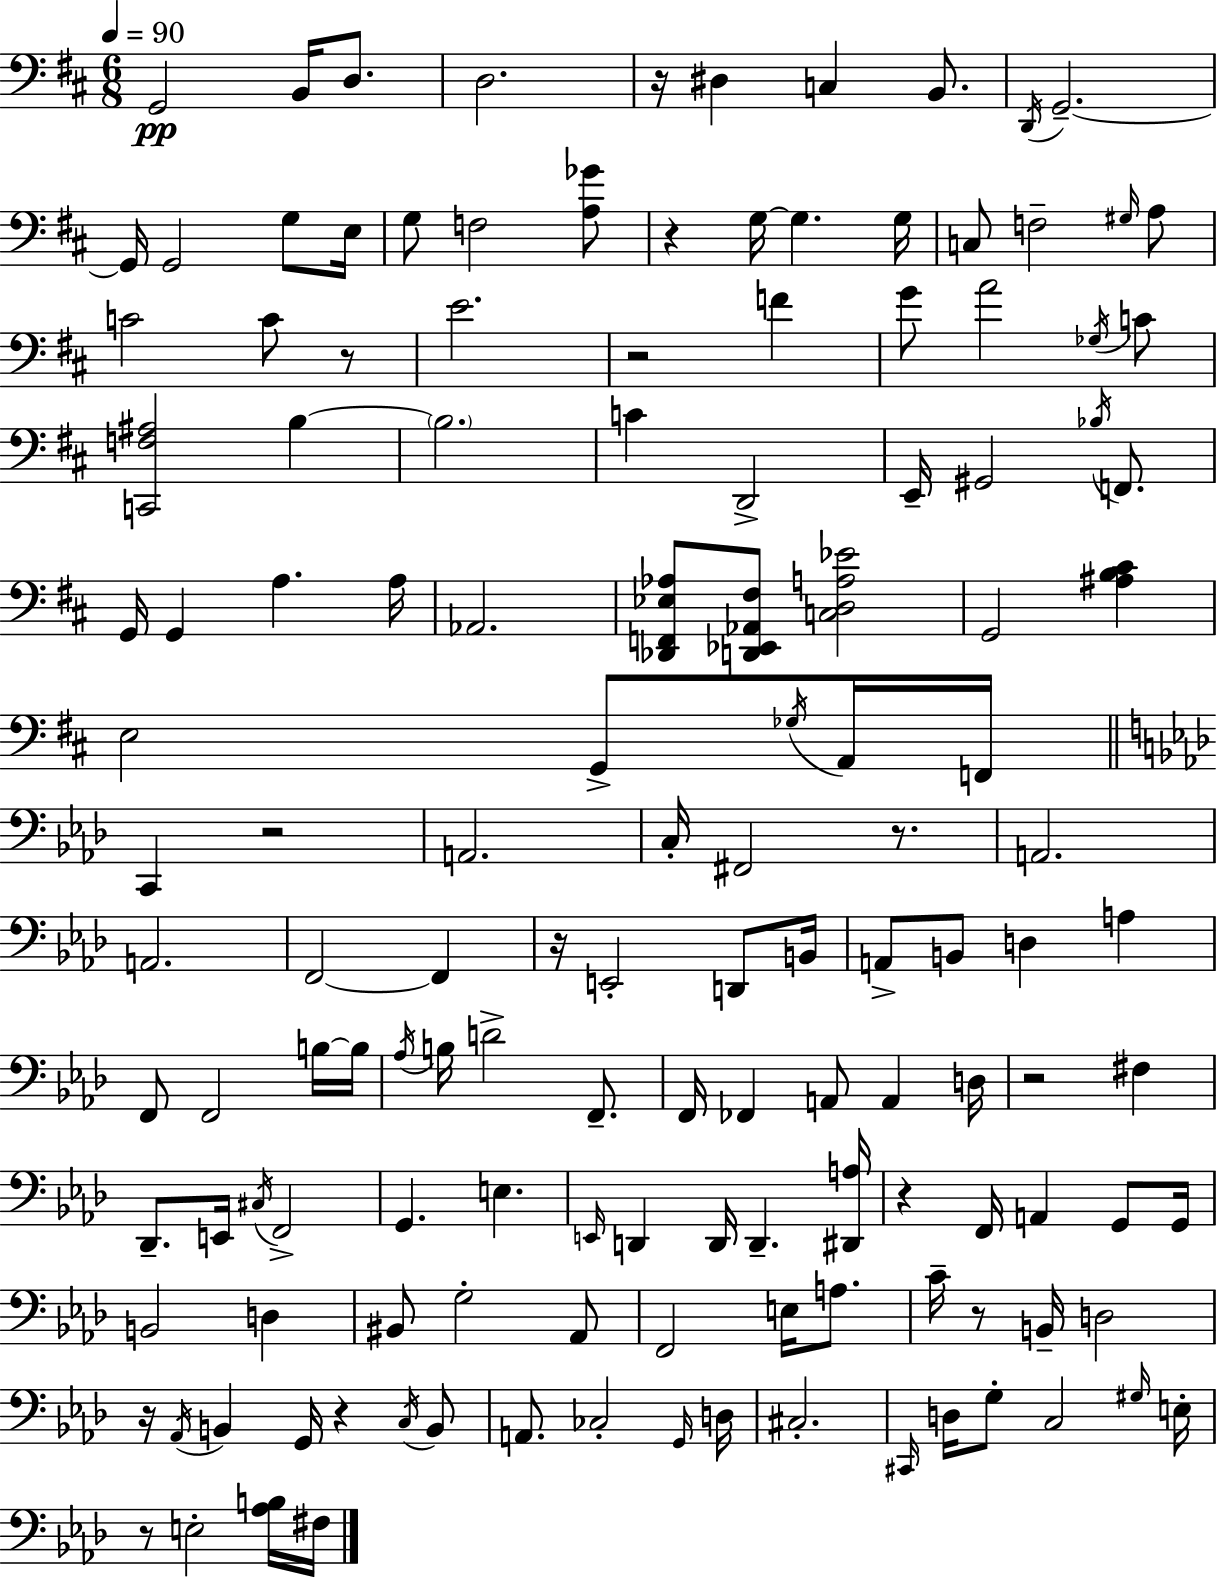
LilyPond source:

{
  \clef bass
  \numericTimeSignature
  \time 6/8
  \key d \major
  \tempo 4 = 90
  g,2\pp b,16 d8. | d2. | r16 dis4 c4 b,8. | \acciaccatura { d,16 } g,2.--~ | \break g,16 g,2 g8 e16 | g8 f2 <a ges'>8 | r4 g16~ g4. g16 | c8 f2-- \grace { gis16 } a8 | \break c'2 c'8 r8 | e'2. | r2 f'4 | g'8 a'2 \acciaccatura { ges16 } c'8 | \break <c, f ais>2 b4~ | \parenthesize b2. | c'4 d,2-> | e,16-- gis,2 \acciaccatura { bes16 } f,8. | \break g,16 g,4 a4. a16 | aes,2. | <des, f, ees aes>8 <d, ees, aes, fis>8 <c d a ees'>2 | g,2 <ais b cis'>4 | \break e2 g,8-> \acciaccatura { ges16 } a,16 f,16 | \bar "||" \break \key aes \major c,4 r2 | a,2. | c16-. fis,2 r8. | a,2. | \break a,2. | f,2~ f,4 | r16 e,2-. d,8 b,16 | a,8-> b,8 d4 a4 | \break f,8 f,2 b16~ b16 | \acciaccatura { aes16 } b16 d'2-> f,8.-- | f,16 fes,4 a,8 a,4 d16 | r2 fis4 | \break des,8.-- e,16 \acciaccatura { cis16 } f,2-> | g,4. e4. | \grace { e,16 } d,4 d,16 d,4.-- <dis, a>16 | r4 f,16 a,4 g,8 g,16 | \break b,2 d4 | bis,8 g2-. aes,8 | f,2 e16 a8. | c'16-- r8 b,16-- d2 | \break r16 \acciaccatura { aes,16 } b,4 g,16 r4 \acciaccatura { c16 } b,8 | a,8. ces2-. \grace { g,16 } d16 | cis2.-. | \grace { cis,16 } d16 g8-. c2 \grace { gis16 } e16-. | \break r8 e2-. <aes b>16 fis16 | \bar "|."
}